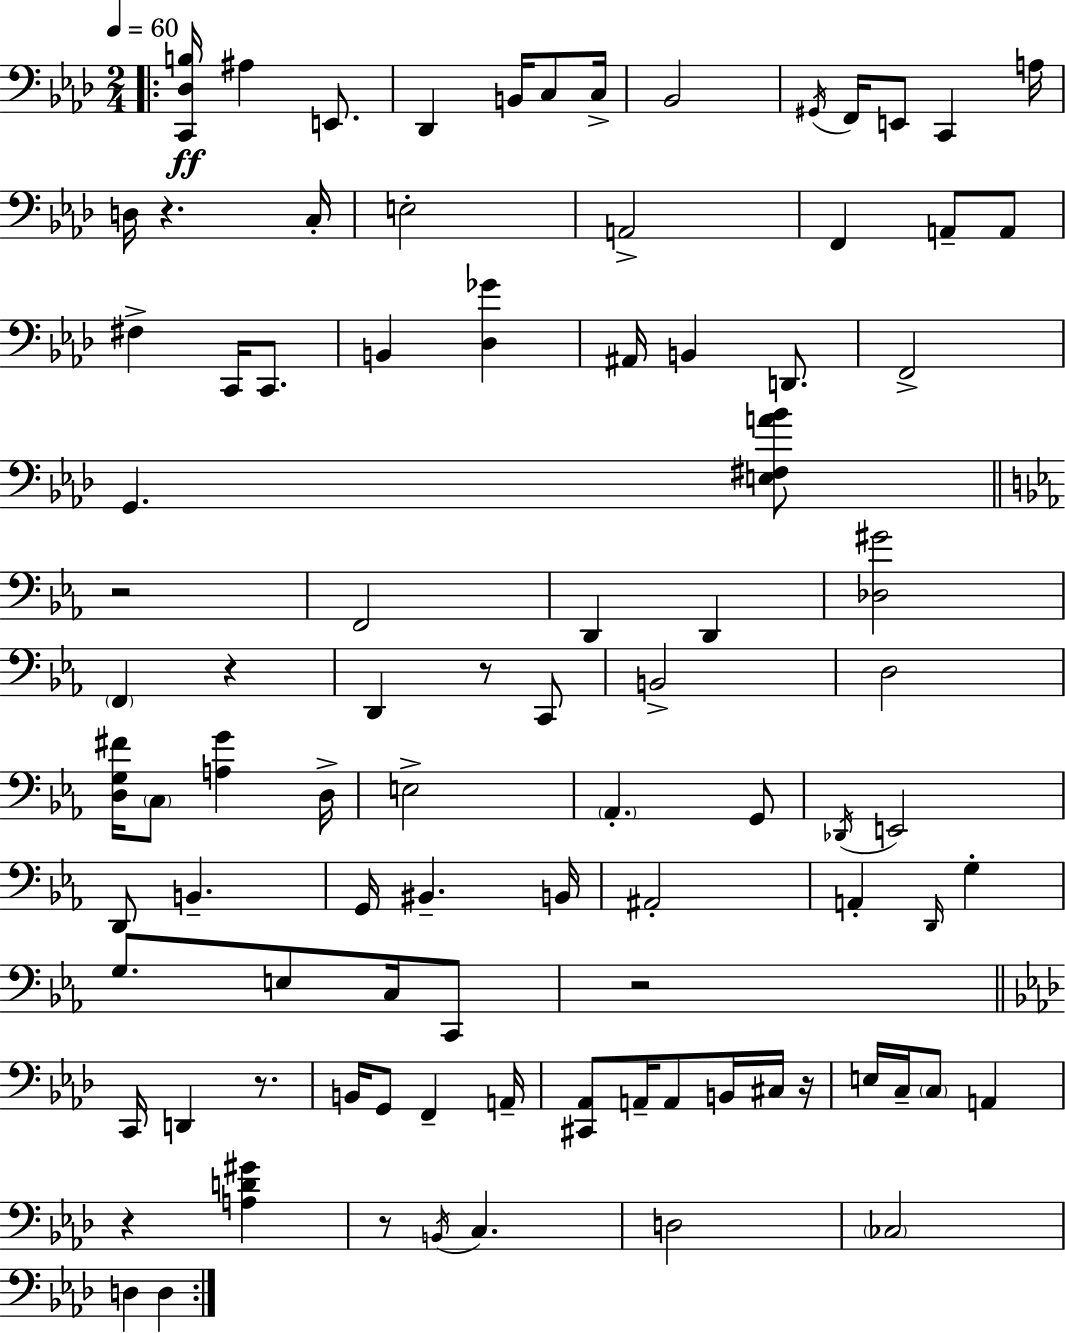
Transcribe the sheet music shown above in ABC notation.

X:1
T:
M:2/4
L:1/8
Q:1/4=60
K:Fm clef=bass
|: !ff![C,,D,=B,]/2 ^A,2 =E,,3/2 | D,,2 =B,,/2 C, !accent!C,/2 | B,,4 | {/^G,,/2} F,,/2 =E,, C,,2 =A,/2 |
=D,/2 z3 .C,/2 | .=E,4 | !accent!=A,,4 | F,,2 !tenuto!=A,, =A,, |
!accent!^F,2 C,,/2 C,,3/2 | =B,,2 [D,_G]2 | ^A,,/2 =B,,2 =D,,3/2 | !accent!F,,4 |
G,,3 [=E,^F,=AB] ||
K:Eb clef=bass
z4 | F,,4 | D,,2 D,,2 | [_D,^G]4 |
F,,2 z2 | D,,2 z C,, | !accent!=B,,4 | D,4 |
[D,G,^F]/2 C, [=A,G]2 !accent!D,/2 | !accent!=E,4 | .A,,3 G,, | {/_D,,/2} =E,,4 |
D,, !tenuto!=B,,3 | G,,/2 !tenuto!^B,,3 =B,,/2 | .^A,,4 | .=A,,2 {D,,/2} .G,2 |
G,3/2 =E, C,/2 C,, | z4 ||
K:Ab clef=bass
C,,/2 =D,,2 z3/2 | =B,,/2 G,, !tenuto!F,,2 !tenuto!=A,,/2 | [^C,,A,,] !tenuto!=A,,/2 =A,, =B,,/2 ^C,/2 z/2 | =E,/2 !tenuto!C,/2 C, =A,,2 |
z2 [=A,=D^G]2 | z {/=B,,/2} C,3 | =D,4 | _C,4 |
=D,2 =D,2 :|